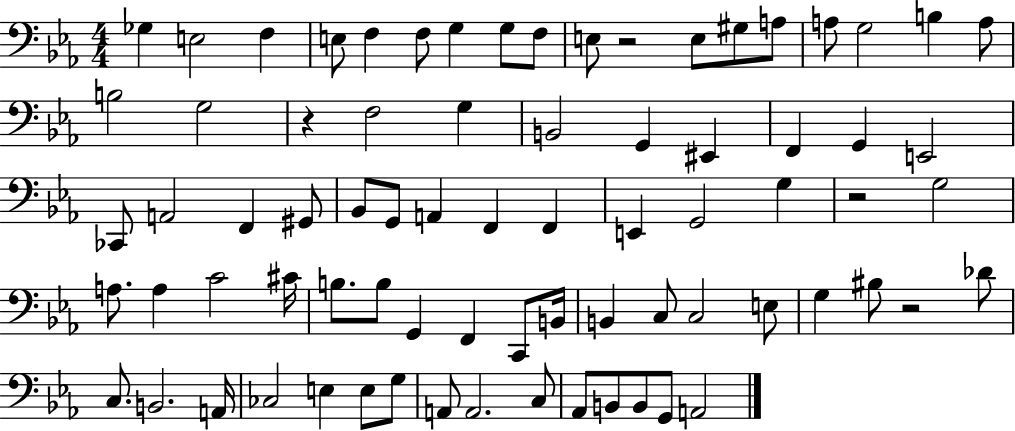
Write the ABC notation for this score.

X:1
T:
M:4/4
L:1/8
K:Eb clef=bass
_G,2 =E,4 F,2 | =E, F,2 F, G,2 G, F, | =E, z4 =E, ^G, =A, | =A, G,4 =B,2 =A, |
=B,4 G,4 | z2 F,4 G,2 | =B,,4 G,,2 ^E,,2 | F,,2 G,,2 =E,,4 |
_C,, =A,,4 F,,2 ^G,, | B,, G,, =A,,2 F,,2 F,,2 | =E,,2 G,,4 G,2 | z4 G,4 |
=A,3/2 =A,2 C4 ^C/2 | =B,3/2 =B, G,,2 F,,2 C,, =B,,/2 | =B,,2 C, C,4 =E, | G,2 ^B, z4 _D |
C,3/2 =B,,6 =A,,/2 | _C,4 =E,2 =E, G, | =A,, =A,,6 C, | A,, =B,, =B,, G,, =A,,4 |]